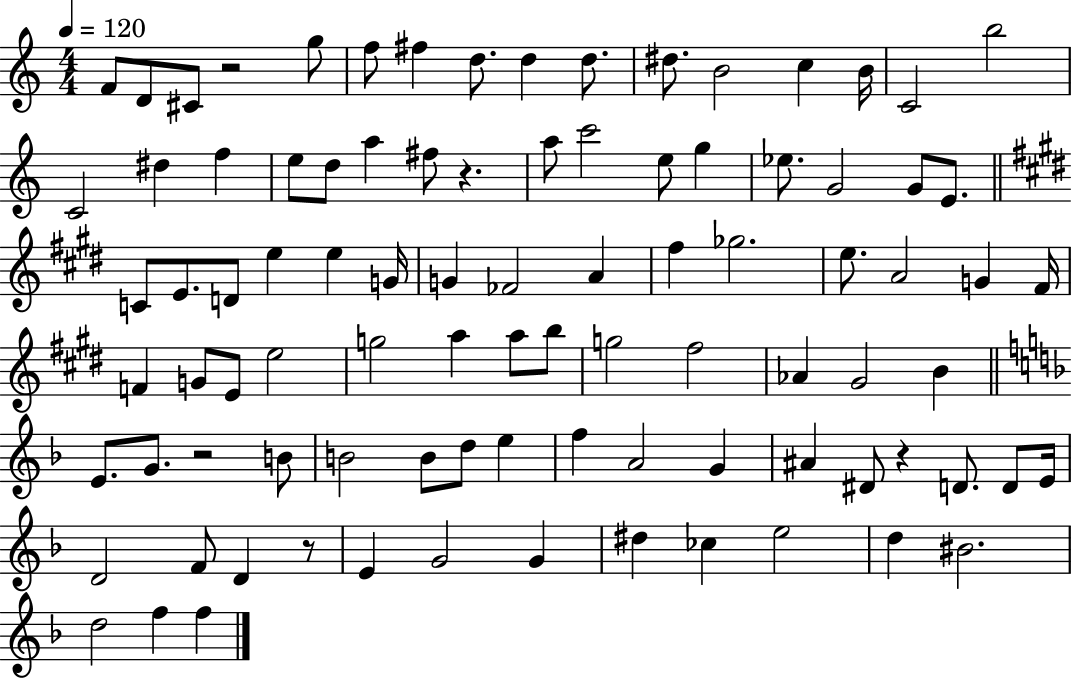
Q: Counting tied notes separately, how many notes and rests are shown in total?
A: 92